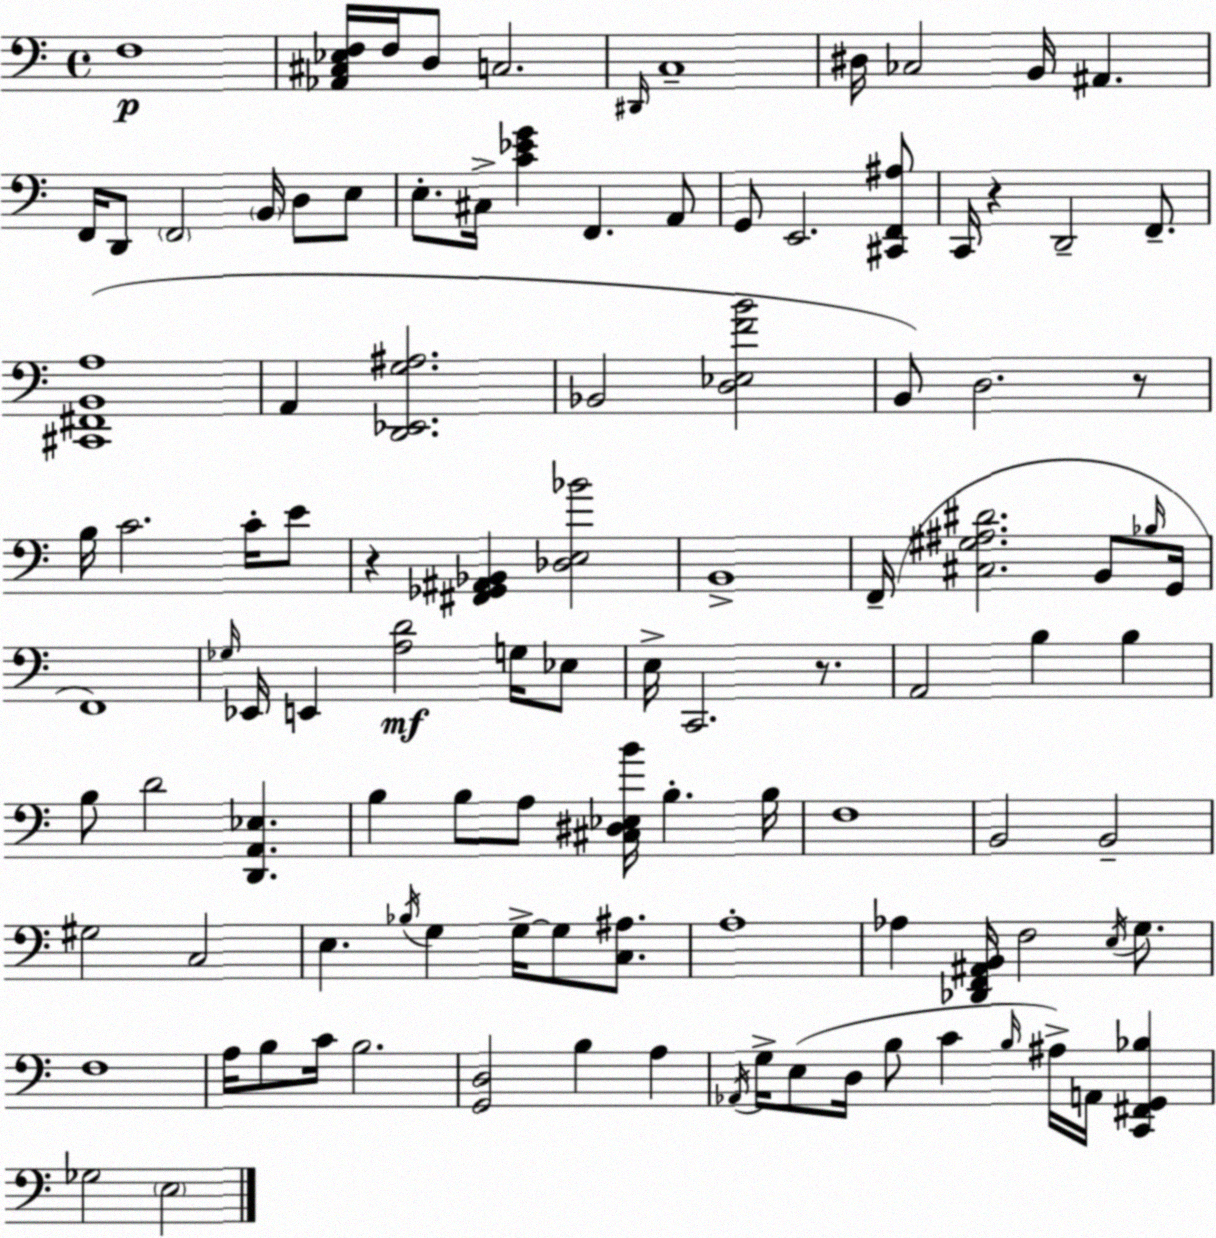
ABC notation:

X:1
T:
M:C
L:1/8
K:Am clef=bass
!p!F,8 | [_A,,^C,_E,F,]/2 F,/2 D, =C,6 | {^D,,/2} !tenuto!C,8 | ^D,/2 _C,4 B,,/2 ^A,,3 |
F,,/2 D,, F,,4 B,,/2 D, E, | .E,3/2 !accent!^C,/2 [=C_EG]2 F,,3 A,, | G,, E,,6 [^C,,F,,^A,] | C,,/2 z2 !tenuto!D,,4 !tenuto!F,,3/2 |
([^C,,^F,,B,,A,]8 | A,,2 [D,,_E,,G,^A,]6 | _B,,4 [D,_E,F=B]4 | B,,) D,6 z |
B,/2 C6 .C/2 E | z2 [^F,,_G,,^A,,_B,,]2 [_D,E,_B]4 | !accent!B,,8 | (!tenuto!F,,/2 [^C,^G,^A,^D]6 B,, {_B,/2} =G,,/2 |
F,,8) | {_G,/2} _E,,/2 =E,,2 !mf![A,D]4 =G,/2 _E, | !accent!E,/2 C,,6 z3/2 | A,,4 B,2 B,2 |
B, D4 [D,,A,,_E,]3 | B,2 B, A, [^C,^D,_E,B]/2 .B,3 B,/2 | F,8 | B,,4 !tenuto!B,,4 |
^G,4 C,4 | E,3 {/_B,/2} G,2 !accent!G,/2- G, [C,^A,]3/2 | .A,8 | _A,2 [_D,,F,,^A,,B,,]/2 F,4 {/E,/2} G,3/2 |
F,8 | A,/2 B, C/2 B,6 | [G,,D,]4 B,2 A,2 | {/_A,,/2} !accent!G,/2 (E, D,/2 B, C2 {B,/2} !accent!^A,/2) =A,,/2 [C,,^F,,G,,_B,]2 |
_G,4 E,4 |]